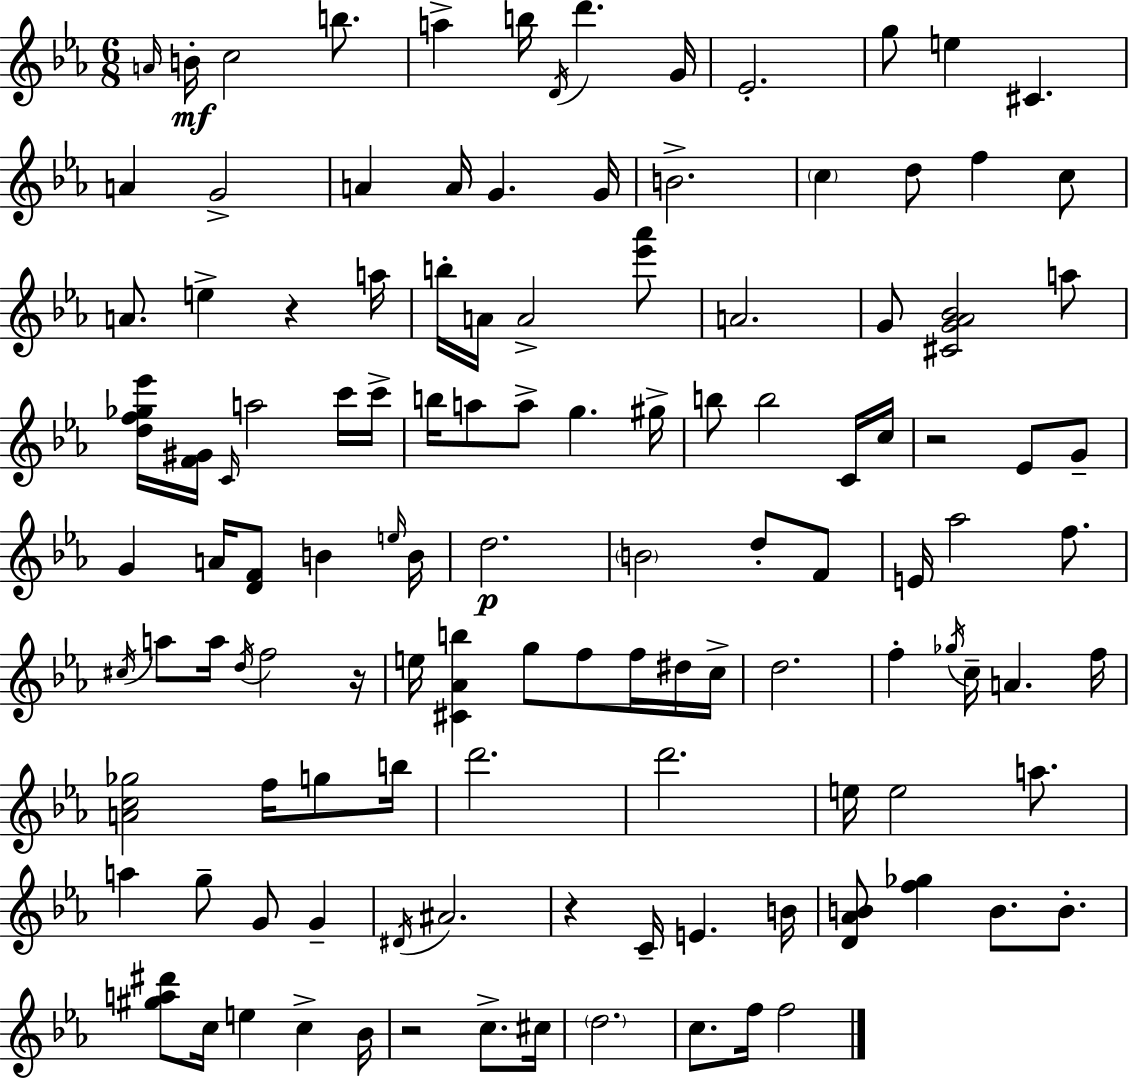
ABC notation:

X:1
T:
M:6/8
L:1/8
K:Eb
{=A/2} !mf!.=B/2 c4 =b3/2 | !accent!=a2 =b/2 {/D/2} d'3 G/2 | .E6 | g =e2 ^C3 |
=A2 !accent!G4 | =A2 =A/2 G3 G/2 | !accent!=B6 | c2 d f2 c |
=A3/2 !accent!=e2 z2 =a/2 | .=b/2 =A/2 !accent!=A4 [e'_a'] | =A6 | G [^CGAB]4 =a |
[df_ge']/2 [F^G]/2 {C/2} =a4 c'/2 !accent!c'/2 | =b/2 =a !accent!=a g3 !accent!^g/2 | =b =b4 C/2 c/2 | z4 E !tenuto!G |
G2 =A/2 [DF] =B2 {=e/2} =B/2 | !p!d6 | =B4 .d F | =E/2 a4 f3/2 |
{/^c/2} =a =a/2 {/d/2} f4 z/2 | =e/2 [^CA=b]2 g f f/2 ^d/2 !accent!=c/2 | d6 | .f2 {/_g/2} !tenuto!c/2 =A3 f/2 |
[=Ac_g]4 f/2 =g =b/2 | d'6 | d'6 | =e/2 =e4 =a3/2 |
=a2 !tenuto!g G !tenuto!G2 | {/^D/2} ^A6 | z2 !tenuto!C/2 =E3 =B/2 | [DA=B] [f_g]2 =B3/2 .=B3/2 |
[^g=a^d'] c/2 =e2 !accent!c2 B/2 | z4 !accent!c3/2 ^c/2 | d6 | c3/2 f/2 f4 |]